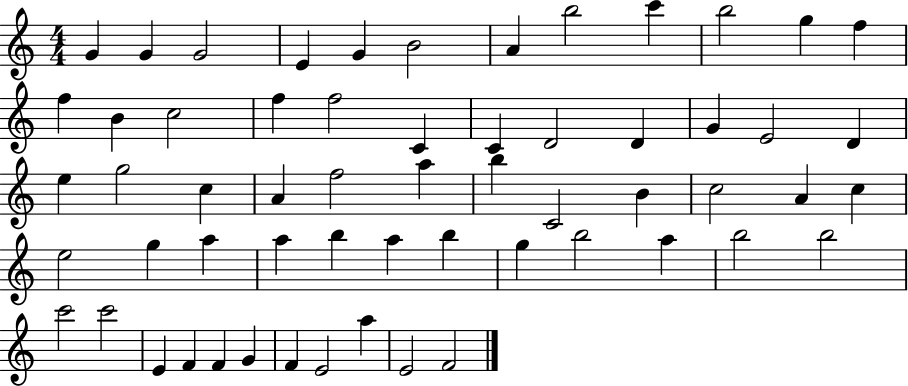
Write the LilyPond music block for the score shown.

{
  \clef treble
  \numericTimeSignature
  \time 4/4
  \key c \major
  g'4 g'4 g'2 | e'4 g'4 b'2 | a'4 b''2 c'''4 | b''2 g''4 f''4 | \break f''4 b'4 c''2 | f''4 f''2 c'4 | c'4 d'2 d'4 | g'4 e'2 d'4 | \break e''4 g''2 c''4 | a'4 f''2 a''4 | b''4 c'2 b'4 | c''2 a'4 c''4 | \break e''2 g''4 a''4 | a''4 b''4 a''4 b''4 | g''4 b''2 a''4 | b''2 b''2 | \break c'''2 c'''2 | e'4 f'4 f'4 g'4 | f'4 e'2 a''4 | e'2 f'2 | \break \bar "|."
}